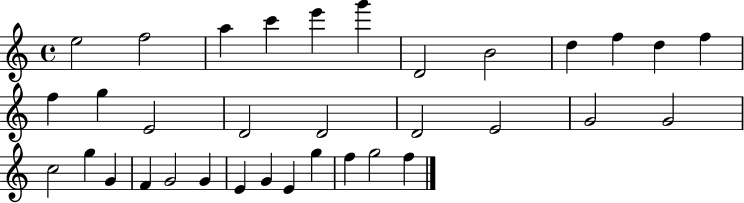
X:1
T:
M:C
L:1/8
K:C
e4 f4 | a2 c'2 e'2 g'2 | D4 B4 | d2 f2 d2 f2 |
f2 g2 E4 | D4 D4 | D4 E4 | G4 G4 |
c4 g2 G2 | F2 G4 G2 | E2 G2 E2 g2 | f2 g4 f2 |]